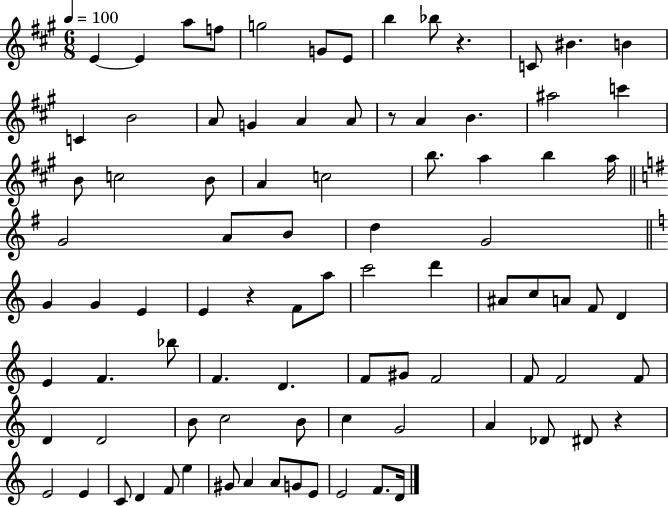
X:1
T:
M:6/8
L:1/8
Q:1/4=100
K:A
E2- E2 a =f | =g4 =G E | b2 _b z3 | =C ^B3 =B2 |
=C2 B4 | A =G2 A2 A | z A2 B3 | ^a4 =c'2 |
B =c4 B | A2 =c4 | b3/2 a2 b2 a/2 ||
K:G
G4 A B | d2 G4 ||
K:C
G2 G2 E2 | E2 z2 F a | c'4 d'2 | ^A c =A F D2 |
E2 F3 _b | F3 D3 | F ^G F4 | F F4 F |
D2 D4 | B c4 B | c2 G4 | A2 _D ^D z2 |
E4 E2 | C D2 F e2 | ^G A2 A =G E | E4 F3/2 D/2 |]